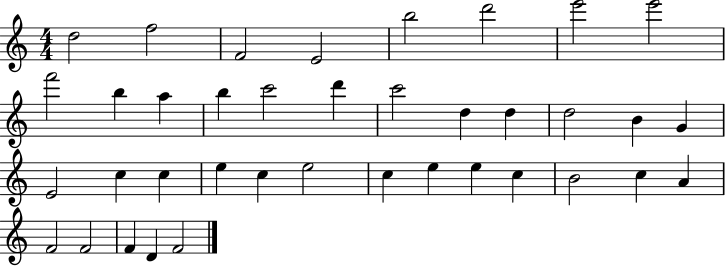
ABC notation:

X:1
T:
M:4/4
L:1/8
K:C
d4 f4 | F4 E4 | b4 d'4 | e'4 e'4 |
f'4 b2 a2 | b2 c'4 d'2 | c'4 d2 d2 | d4 B2 G2 |
E4 c2 c2 | e2 c2 e4 | c2 e2 e2 c2 | B4 c2 A2 |
F4 F4 | F2 D2 F4 |]